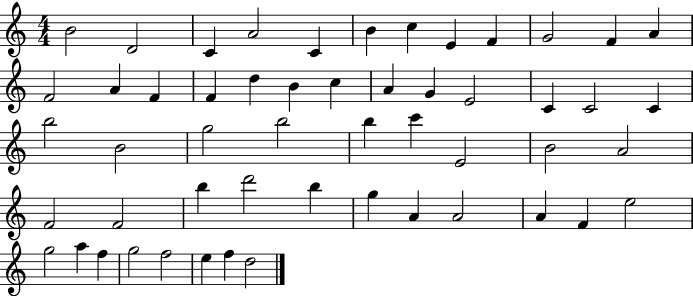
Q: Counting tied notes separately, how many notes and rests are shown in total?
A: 53